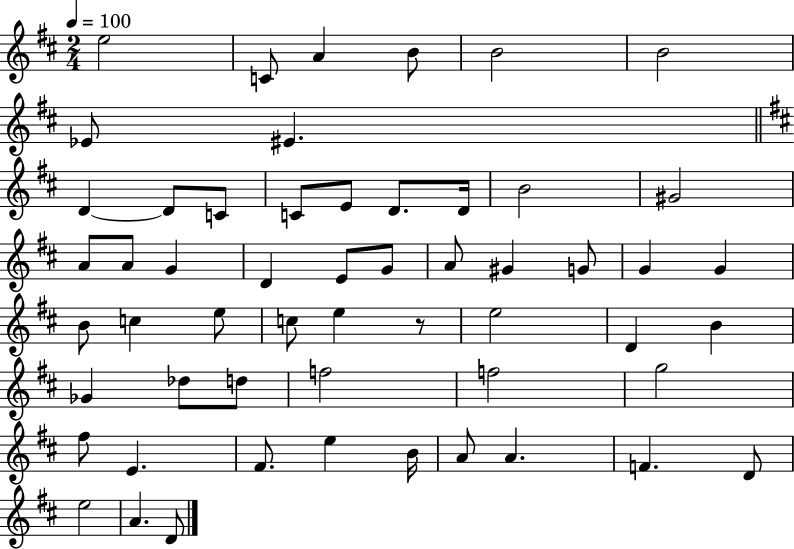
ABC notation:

X:1
T:
M:2/4
L:1/8
Q:1/4=100
K:D
e4 | =C A2 B | B4 | B4 |
_E ^E3 ||
K:D
D2- D =C | =C E D3/2 D/2 | B4 | ^G4 |
A A G2 | D2 E G | A ^G2 =G | G2 G2 |
B =c2 e | =c e2 z | e4 | D2 B2 |
_G2 _d =d | =f4 | =f4 | g4 |
f E3 | F3/2 e2 B/2 | A A3 | =F3 D |
e4 | A3 D |]